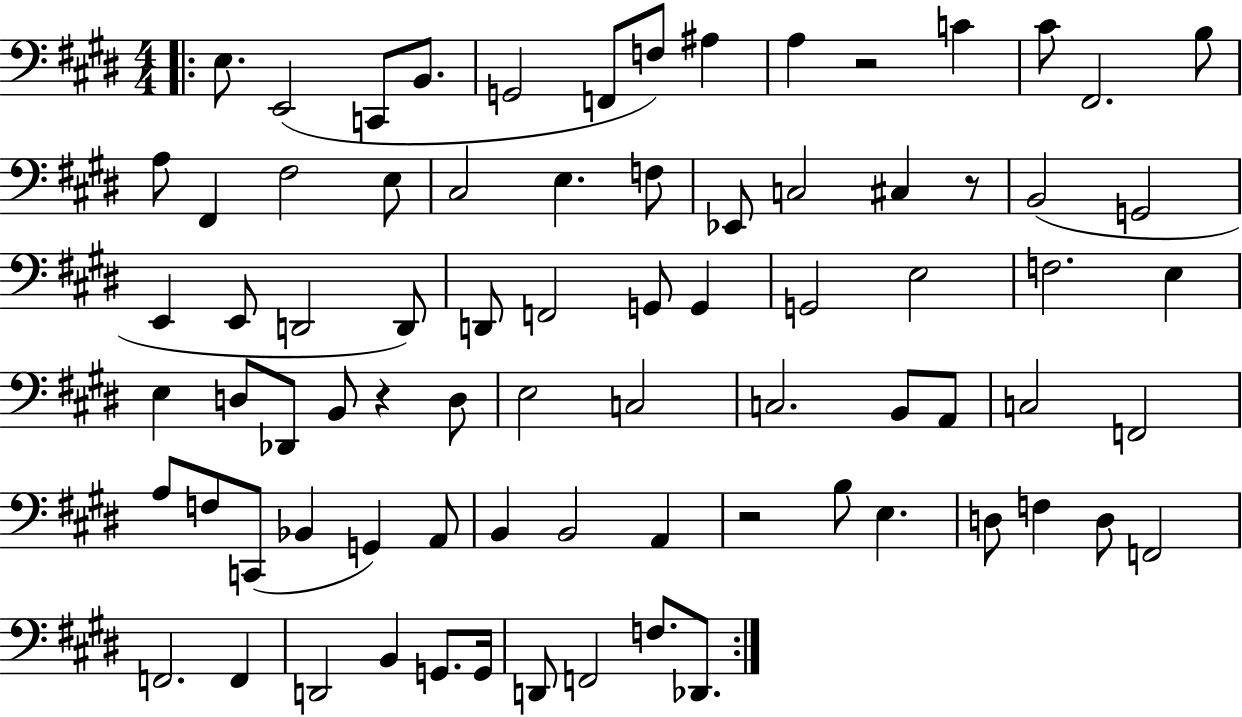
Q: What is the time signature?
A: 4/4